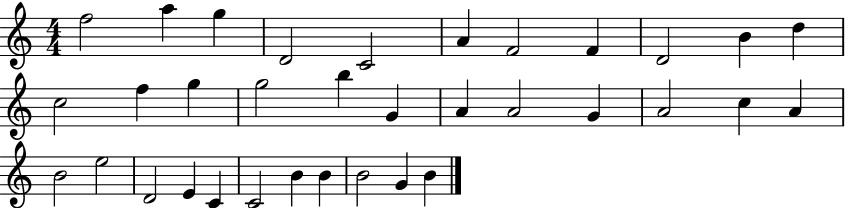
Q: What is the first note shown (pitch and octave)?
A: F5